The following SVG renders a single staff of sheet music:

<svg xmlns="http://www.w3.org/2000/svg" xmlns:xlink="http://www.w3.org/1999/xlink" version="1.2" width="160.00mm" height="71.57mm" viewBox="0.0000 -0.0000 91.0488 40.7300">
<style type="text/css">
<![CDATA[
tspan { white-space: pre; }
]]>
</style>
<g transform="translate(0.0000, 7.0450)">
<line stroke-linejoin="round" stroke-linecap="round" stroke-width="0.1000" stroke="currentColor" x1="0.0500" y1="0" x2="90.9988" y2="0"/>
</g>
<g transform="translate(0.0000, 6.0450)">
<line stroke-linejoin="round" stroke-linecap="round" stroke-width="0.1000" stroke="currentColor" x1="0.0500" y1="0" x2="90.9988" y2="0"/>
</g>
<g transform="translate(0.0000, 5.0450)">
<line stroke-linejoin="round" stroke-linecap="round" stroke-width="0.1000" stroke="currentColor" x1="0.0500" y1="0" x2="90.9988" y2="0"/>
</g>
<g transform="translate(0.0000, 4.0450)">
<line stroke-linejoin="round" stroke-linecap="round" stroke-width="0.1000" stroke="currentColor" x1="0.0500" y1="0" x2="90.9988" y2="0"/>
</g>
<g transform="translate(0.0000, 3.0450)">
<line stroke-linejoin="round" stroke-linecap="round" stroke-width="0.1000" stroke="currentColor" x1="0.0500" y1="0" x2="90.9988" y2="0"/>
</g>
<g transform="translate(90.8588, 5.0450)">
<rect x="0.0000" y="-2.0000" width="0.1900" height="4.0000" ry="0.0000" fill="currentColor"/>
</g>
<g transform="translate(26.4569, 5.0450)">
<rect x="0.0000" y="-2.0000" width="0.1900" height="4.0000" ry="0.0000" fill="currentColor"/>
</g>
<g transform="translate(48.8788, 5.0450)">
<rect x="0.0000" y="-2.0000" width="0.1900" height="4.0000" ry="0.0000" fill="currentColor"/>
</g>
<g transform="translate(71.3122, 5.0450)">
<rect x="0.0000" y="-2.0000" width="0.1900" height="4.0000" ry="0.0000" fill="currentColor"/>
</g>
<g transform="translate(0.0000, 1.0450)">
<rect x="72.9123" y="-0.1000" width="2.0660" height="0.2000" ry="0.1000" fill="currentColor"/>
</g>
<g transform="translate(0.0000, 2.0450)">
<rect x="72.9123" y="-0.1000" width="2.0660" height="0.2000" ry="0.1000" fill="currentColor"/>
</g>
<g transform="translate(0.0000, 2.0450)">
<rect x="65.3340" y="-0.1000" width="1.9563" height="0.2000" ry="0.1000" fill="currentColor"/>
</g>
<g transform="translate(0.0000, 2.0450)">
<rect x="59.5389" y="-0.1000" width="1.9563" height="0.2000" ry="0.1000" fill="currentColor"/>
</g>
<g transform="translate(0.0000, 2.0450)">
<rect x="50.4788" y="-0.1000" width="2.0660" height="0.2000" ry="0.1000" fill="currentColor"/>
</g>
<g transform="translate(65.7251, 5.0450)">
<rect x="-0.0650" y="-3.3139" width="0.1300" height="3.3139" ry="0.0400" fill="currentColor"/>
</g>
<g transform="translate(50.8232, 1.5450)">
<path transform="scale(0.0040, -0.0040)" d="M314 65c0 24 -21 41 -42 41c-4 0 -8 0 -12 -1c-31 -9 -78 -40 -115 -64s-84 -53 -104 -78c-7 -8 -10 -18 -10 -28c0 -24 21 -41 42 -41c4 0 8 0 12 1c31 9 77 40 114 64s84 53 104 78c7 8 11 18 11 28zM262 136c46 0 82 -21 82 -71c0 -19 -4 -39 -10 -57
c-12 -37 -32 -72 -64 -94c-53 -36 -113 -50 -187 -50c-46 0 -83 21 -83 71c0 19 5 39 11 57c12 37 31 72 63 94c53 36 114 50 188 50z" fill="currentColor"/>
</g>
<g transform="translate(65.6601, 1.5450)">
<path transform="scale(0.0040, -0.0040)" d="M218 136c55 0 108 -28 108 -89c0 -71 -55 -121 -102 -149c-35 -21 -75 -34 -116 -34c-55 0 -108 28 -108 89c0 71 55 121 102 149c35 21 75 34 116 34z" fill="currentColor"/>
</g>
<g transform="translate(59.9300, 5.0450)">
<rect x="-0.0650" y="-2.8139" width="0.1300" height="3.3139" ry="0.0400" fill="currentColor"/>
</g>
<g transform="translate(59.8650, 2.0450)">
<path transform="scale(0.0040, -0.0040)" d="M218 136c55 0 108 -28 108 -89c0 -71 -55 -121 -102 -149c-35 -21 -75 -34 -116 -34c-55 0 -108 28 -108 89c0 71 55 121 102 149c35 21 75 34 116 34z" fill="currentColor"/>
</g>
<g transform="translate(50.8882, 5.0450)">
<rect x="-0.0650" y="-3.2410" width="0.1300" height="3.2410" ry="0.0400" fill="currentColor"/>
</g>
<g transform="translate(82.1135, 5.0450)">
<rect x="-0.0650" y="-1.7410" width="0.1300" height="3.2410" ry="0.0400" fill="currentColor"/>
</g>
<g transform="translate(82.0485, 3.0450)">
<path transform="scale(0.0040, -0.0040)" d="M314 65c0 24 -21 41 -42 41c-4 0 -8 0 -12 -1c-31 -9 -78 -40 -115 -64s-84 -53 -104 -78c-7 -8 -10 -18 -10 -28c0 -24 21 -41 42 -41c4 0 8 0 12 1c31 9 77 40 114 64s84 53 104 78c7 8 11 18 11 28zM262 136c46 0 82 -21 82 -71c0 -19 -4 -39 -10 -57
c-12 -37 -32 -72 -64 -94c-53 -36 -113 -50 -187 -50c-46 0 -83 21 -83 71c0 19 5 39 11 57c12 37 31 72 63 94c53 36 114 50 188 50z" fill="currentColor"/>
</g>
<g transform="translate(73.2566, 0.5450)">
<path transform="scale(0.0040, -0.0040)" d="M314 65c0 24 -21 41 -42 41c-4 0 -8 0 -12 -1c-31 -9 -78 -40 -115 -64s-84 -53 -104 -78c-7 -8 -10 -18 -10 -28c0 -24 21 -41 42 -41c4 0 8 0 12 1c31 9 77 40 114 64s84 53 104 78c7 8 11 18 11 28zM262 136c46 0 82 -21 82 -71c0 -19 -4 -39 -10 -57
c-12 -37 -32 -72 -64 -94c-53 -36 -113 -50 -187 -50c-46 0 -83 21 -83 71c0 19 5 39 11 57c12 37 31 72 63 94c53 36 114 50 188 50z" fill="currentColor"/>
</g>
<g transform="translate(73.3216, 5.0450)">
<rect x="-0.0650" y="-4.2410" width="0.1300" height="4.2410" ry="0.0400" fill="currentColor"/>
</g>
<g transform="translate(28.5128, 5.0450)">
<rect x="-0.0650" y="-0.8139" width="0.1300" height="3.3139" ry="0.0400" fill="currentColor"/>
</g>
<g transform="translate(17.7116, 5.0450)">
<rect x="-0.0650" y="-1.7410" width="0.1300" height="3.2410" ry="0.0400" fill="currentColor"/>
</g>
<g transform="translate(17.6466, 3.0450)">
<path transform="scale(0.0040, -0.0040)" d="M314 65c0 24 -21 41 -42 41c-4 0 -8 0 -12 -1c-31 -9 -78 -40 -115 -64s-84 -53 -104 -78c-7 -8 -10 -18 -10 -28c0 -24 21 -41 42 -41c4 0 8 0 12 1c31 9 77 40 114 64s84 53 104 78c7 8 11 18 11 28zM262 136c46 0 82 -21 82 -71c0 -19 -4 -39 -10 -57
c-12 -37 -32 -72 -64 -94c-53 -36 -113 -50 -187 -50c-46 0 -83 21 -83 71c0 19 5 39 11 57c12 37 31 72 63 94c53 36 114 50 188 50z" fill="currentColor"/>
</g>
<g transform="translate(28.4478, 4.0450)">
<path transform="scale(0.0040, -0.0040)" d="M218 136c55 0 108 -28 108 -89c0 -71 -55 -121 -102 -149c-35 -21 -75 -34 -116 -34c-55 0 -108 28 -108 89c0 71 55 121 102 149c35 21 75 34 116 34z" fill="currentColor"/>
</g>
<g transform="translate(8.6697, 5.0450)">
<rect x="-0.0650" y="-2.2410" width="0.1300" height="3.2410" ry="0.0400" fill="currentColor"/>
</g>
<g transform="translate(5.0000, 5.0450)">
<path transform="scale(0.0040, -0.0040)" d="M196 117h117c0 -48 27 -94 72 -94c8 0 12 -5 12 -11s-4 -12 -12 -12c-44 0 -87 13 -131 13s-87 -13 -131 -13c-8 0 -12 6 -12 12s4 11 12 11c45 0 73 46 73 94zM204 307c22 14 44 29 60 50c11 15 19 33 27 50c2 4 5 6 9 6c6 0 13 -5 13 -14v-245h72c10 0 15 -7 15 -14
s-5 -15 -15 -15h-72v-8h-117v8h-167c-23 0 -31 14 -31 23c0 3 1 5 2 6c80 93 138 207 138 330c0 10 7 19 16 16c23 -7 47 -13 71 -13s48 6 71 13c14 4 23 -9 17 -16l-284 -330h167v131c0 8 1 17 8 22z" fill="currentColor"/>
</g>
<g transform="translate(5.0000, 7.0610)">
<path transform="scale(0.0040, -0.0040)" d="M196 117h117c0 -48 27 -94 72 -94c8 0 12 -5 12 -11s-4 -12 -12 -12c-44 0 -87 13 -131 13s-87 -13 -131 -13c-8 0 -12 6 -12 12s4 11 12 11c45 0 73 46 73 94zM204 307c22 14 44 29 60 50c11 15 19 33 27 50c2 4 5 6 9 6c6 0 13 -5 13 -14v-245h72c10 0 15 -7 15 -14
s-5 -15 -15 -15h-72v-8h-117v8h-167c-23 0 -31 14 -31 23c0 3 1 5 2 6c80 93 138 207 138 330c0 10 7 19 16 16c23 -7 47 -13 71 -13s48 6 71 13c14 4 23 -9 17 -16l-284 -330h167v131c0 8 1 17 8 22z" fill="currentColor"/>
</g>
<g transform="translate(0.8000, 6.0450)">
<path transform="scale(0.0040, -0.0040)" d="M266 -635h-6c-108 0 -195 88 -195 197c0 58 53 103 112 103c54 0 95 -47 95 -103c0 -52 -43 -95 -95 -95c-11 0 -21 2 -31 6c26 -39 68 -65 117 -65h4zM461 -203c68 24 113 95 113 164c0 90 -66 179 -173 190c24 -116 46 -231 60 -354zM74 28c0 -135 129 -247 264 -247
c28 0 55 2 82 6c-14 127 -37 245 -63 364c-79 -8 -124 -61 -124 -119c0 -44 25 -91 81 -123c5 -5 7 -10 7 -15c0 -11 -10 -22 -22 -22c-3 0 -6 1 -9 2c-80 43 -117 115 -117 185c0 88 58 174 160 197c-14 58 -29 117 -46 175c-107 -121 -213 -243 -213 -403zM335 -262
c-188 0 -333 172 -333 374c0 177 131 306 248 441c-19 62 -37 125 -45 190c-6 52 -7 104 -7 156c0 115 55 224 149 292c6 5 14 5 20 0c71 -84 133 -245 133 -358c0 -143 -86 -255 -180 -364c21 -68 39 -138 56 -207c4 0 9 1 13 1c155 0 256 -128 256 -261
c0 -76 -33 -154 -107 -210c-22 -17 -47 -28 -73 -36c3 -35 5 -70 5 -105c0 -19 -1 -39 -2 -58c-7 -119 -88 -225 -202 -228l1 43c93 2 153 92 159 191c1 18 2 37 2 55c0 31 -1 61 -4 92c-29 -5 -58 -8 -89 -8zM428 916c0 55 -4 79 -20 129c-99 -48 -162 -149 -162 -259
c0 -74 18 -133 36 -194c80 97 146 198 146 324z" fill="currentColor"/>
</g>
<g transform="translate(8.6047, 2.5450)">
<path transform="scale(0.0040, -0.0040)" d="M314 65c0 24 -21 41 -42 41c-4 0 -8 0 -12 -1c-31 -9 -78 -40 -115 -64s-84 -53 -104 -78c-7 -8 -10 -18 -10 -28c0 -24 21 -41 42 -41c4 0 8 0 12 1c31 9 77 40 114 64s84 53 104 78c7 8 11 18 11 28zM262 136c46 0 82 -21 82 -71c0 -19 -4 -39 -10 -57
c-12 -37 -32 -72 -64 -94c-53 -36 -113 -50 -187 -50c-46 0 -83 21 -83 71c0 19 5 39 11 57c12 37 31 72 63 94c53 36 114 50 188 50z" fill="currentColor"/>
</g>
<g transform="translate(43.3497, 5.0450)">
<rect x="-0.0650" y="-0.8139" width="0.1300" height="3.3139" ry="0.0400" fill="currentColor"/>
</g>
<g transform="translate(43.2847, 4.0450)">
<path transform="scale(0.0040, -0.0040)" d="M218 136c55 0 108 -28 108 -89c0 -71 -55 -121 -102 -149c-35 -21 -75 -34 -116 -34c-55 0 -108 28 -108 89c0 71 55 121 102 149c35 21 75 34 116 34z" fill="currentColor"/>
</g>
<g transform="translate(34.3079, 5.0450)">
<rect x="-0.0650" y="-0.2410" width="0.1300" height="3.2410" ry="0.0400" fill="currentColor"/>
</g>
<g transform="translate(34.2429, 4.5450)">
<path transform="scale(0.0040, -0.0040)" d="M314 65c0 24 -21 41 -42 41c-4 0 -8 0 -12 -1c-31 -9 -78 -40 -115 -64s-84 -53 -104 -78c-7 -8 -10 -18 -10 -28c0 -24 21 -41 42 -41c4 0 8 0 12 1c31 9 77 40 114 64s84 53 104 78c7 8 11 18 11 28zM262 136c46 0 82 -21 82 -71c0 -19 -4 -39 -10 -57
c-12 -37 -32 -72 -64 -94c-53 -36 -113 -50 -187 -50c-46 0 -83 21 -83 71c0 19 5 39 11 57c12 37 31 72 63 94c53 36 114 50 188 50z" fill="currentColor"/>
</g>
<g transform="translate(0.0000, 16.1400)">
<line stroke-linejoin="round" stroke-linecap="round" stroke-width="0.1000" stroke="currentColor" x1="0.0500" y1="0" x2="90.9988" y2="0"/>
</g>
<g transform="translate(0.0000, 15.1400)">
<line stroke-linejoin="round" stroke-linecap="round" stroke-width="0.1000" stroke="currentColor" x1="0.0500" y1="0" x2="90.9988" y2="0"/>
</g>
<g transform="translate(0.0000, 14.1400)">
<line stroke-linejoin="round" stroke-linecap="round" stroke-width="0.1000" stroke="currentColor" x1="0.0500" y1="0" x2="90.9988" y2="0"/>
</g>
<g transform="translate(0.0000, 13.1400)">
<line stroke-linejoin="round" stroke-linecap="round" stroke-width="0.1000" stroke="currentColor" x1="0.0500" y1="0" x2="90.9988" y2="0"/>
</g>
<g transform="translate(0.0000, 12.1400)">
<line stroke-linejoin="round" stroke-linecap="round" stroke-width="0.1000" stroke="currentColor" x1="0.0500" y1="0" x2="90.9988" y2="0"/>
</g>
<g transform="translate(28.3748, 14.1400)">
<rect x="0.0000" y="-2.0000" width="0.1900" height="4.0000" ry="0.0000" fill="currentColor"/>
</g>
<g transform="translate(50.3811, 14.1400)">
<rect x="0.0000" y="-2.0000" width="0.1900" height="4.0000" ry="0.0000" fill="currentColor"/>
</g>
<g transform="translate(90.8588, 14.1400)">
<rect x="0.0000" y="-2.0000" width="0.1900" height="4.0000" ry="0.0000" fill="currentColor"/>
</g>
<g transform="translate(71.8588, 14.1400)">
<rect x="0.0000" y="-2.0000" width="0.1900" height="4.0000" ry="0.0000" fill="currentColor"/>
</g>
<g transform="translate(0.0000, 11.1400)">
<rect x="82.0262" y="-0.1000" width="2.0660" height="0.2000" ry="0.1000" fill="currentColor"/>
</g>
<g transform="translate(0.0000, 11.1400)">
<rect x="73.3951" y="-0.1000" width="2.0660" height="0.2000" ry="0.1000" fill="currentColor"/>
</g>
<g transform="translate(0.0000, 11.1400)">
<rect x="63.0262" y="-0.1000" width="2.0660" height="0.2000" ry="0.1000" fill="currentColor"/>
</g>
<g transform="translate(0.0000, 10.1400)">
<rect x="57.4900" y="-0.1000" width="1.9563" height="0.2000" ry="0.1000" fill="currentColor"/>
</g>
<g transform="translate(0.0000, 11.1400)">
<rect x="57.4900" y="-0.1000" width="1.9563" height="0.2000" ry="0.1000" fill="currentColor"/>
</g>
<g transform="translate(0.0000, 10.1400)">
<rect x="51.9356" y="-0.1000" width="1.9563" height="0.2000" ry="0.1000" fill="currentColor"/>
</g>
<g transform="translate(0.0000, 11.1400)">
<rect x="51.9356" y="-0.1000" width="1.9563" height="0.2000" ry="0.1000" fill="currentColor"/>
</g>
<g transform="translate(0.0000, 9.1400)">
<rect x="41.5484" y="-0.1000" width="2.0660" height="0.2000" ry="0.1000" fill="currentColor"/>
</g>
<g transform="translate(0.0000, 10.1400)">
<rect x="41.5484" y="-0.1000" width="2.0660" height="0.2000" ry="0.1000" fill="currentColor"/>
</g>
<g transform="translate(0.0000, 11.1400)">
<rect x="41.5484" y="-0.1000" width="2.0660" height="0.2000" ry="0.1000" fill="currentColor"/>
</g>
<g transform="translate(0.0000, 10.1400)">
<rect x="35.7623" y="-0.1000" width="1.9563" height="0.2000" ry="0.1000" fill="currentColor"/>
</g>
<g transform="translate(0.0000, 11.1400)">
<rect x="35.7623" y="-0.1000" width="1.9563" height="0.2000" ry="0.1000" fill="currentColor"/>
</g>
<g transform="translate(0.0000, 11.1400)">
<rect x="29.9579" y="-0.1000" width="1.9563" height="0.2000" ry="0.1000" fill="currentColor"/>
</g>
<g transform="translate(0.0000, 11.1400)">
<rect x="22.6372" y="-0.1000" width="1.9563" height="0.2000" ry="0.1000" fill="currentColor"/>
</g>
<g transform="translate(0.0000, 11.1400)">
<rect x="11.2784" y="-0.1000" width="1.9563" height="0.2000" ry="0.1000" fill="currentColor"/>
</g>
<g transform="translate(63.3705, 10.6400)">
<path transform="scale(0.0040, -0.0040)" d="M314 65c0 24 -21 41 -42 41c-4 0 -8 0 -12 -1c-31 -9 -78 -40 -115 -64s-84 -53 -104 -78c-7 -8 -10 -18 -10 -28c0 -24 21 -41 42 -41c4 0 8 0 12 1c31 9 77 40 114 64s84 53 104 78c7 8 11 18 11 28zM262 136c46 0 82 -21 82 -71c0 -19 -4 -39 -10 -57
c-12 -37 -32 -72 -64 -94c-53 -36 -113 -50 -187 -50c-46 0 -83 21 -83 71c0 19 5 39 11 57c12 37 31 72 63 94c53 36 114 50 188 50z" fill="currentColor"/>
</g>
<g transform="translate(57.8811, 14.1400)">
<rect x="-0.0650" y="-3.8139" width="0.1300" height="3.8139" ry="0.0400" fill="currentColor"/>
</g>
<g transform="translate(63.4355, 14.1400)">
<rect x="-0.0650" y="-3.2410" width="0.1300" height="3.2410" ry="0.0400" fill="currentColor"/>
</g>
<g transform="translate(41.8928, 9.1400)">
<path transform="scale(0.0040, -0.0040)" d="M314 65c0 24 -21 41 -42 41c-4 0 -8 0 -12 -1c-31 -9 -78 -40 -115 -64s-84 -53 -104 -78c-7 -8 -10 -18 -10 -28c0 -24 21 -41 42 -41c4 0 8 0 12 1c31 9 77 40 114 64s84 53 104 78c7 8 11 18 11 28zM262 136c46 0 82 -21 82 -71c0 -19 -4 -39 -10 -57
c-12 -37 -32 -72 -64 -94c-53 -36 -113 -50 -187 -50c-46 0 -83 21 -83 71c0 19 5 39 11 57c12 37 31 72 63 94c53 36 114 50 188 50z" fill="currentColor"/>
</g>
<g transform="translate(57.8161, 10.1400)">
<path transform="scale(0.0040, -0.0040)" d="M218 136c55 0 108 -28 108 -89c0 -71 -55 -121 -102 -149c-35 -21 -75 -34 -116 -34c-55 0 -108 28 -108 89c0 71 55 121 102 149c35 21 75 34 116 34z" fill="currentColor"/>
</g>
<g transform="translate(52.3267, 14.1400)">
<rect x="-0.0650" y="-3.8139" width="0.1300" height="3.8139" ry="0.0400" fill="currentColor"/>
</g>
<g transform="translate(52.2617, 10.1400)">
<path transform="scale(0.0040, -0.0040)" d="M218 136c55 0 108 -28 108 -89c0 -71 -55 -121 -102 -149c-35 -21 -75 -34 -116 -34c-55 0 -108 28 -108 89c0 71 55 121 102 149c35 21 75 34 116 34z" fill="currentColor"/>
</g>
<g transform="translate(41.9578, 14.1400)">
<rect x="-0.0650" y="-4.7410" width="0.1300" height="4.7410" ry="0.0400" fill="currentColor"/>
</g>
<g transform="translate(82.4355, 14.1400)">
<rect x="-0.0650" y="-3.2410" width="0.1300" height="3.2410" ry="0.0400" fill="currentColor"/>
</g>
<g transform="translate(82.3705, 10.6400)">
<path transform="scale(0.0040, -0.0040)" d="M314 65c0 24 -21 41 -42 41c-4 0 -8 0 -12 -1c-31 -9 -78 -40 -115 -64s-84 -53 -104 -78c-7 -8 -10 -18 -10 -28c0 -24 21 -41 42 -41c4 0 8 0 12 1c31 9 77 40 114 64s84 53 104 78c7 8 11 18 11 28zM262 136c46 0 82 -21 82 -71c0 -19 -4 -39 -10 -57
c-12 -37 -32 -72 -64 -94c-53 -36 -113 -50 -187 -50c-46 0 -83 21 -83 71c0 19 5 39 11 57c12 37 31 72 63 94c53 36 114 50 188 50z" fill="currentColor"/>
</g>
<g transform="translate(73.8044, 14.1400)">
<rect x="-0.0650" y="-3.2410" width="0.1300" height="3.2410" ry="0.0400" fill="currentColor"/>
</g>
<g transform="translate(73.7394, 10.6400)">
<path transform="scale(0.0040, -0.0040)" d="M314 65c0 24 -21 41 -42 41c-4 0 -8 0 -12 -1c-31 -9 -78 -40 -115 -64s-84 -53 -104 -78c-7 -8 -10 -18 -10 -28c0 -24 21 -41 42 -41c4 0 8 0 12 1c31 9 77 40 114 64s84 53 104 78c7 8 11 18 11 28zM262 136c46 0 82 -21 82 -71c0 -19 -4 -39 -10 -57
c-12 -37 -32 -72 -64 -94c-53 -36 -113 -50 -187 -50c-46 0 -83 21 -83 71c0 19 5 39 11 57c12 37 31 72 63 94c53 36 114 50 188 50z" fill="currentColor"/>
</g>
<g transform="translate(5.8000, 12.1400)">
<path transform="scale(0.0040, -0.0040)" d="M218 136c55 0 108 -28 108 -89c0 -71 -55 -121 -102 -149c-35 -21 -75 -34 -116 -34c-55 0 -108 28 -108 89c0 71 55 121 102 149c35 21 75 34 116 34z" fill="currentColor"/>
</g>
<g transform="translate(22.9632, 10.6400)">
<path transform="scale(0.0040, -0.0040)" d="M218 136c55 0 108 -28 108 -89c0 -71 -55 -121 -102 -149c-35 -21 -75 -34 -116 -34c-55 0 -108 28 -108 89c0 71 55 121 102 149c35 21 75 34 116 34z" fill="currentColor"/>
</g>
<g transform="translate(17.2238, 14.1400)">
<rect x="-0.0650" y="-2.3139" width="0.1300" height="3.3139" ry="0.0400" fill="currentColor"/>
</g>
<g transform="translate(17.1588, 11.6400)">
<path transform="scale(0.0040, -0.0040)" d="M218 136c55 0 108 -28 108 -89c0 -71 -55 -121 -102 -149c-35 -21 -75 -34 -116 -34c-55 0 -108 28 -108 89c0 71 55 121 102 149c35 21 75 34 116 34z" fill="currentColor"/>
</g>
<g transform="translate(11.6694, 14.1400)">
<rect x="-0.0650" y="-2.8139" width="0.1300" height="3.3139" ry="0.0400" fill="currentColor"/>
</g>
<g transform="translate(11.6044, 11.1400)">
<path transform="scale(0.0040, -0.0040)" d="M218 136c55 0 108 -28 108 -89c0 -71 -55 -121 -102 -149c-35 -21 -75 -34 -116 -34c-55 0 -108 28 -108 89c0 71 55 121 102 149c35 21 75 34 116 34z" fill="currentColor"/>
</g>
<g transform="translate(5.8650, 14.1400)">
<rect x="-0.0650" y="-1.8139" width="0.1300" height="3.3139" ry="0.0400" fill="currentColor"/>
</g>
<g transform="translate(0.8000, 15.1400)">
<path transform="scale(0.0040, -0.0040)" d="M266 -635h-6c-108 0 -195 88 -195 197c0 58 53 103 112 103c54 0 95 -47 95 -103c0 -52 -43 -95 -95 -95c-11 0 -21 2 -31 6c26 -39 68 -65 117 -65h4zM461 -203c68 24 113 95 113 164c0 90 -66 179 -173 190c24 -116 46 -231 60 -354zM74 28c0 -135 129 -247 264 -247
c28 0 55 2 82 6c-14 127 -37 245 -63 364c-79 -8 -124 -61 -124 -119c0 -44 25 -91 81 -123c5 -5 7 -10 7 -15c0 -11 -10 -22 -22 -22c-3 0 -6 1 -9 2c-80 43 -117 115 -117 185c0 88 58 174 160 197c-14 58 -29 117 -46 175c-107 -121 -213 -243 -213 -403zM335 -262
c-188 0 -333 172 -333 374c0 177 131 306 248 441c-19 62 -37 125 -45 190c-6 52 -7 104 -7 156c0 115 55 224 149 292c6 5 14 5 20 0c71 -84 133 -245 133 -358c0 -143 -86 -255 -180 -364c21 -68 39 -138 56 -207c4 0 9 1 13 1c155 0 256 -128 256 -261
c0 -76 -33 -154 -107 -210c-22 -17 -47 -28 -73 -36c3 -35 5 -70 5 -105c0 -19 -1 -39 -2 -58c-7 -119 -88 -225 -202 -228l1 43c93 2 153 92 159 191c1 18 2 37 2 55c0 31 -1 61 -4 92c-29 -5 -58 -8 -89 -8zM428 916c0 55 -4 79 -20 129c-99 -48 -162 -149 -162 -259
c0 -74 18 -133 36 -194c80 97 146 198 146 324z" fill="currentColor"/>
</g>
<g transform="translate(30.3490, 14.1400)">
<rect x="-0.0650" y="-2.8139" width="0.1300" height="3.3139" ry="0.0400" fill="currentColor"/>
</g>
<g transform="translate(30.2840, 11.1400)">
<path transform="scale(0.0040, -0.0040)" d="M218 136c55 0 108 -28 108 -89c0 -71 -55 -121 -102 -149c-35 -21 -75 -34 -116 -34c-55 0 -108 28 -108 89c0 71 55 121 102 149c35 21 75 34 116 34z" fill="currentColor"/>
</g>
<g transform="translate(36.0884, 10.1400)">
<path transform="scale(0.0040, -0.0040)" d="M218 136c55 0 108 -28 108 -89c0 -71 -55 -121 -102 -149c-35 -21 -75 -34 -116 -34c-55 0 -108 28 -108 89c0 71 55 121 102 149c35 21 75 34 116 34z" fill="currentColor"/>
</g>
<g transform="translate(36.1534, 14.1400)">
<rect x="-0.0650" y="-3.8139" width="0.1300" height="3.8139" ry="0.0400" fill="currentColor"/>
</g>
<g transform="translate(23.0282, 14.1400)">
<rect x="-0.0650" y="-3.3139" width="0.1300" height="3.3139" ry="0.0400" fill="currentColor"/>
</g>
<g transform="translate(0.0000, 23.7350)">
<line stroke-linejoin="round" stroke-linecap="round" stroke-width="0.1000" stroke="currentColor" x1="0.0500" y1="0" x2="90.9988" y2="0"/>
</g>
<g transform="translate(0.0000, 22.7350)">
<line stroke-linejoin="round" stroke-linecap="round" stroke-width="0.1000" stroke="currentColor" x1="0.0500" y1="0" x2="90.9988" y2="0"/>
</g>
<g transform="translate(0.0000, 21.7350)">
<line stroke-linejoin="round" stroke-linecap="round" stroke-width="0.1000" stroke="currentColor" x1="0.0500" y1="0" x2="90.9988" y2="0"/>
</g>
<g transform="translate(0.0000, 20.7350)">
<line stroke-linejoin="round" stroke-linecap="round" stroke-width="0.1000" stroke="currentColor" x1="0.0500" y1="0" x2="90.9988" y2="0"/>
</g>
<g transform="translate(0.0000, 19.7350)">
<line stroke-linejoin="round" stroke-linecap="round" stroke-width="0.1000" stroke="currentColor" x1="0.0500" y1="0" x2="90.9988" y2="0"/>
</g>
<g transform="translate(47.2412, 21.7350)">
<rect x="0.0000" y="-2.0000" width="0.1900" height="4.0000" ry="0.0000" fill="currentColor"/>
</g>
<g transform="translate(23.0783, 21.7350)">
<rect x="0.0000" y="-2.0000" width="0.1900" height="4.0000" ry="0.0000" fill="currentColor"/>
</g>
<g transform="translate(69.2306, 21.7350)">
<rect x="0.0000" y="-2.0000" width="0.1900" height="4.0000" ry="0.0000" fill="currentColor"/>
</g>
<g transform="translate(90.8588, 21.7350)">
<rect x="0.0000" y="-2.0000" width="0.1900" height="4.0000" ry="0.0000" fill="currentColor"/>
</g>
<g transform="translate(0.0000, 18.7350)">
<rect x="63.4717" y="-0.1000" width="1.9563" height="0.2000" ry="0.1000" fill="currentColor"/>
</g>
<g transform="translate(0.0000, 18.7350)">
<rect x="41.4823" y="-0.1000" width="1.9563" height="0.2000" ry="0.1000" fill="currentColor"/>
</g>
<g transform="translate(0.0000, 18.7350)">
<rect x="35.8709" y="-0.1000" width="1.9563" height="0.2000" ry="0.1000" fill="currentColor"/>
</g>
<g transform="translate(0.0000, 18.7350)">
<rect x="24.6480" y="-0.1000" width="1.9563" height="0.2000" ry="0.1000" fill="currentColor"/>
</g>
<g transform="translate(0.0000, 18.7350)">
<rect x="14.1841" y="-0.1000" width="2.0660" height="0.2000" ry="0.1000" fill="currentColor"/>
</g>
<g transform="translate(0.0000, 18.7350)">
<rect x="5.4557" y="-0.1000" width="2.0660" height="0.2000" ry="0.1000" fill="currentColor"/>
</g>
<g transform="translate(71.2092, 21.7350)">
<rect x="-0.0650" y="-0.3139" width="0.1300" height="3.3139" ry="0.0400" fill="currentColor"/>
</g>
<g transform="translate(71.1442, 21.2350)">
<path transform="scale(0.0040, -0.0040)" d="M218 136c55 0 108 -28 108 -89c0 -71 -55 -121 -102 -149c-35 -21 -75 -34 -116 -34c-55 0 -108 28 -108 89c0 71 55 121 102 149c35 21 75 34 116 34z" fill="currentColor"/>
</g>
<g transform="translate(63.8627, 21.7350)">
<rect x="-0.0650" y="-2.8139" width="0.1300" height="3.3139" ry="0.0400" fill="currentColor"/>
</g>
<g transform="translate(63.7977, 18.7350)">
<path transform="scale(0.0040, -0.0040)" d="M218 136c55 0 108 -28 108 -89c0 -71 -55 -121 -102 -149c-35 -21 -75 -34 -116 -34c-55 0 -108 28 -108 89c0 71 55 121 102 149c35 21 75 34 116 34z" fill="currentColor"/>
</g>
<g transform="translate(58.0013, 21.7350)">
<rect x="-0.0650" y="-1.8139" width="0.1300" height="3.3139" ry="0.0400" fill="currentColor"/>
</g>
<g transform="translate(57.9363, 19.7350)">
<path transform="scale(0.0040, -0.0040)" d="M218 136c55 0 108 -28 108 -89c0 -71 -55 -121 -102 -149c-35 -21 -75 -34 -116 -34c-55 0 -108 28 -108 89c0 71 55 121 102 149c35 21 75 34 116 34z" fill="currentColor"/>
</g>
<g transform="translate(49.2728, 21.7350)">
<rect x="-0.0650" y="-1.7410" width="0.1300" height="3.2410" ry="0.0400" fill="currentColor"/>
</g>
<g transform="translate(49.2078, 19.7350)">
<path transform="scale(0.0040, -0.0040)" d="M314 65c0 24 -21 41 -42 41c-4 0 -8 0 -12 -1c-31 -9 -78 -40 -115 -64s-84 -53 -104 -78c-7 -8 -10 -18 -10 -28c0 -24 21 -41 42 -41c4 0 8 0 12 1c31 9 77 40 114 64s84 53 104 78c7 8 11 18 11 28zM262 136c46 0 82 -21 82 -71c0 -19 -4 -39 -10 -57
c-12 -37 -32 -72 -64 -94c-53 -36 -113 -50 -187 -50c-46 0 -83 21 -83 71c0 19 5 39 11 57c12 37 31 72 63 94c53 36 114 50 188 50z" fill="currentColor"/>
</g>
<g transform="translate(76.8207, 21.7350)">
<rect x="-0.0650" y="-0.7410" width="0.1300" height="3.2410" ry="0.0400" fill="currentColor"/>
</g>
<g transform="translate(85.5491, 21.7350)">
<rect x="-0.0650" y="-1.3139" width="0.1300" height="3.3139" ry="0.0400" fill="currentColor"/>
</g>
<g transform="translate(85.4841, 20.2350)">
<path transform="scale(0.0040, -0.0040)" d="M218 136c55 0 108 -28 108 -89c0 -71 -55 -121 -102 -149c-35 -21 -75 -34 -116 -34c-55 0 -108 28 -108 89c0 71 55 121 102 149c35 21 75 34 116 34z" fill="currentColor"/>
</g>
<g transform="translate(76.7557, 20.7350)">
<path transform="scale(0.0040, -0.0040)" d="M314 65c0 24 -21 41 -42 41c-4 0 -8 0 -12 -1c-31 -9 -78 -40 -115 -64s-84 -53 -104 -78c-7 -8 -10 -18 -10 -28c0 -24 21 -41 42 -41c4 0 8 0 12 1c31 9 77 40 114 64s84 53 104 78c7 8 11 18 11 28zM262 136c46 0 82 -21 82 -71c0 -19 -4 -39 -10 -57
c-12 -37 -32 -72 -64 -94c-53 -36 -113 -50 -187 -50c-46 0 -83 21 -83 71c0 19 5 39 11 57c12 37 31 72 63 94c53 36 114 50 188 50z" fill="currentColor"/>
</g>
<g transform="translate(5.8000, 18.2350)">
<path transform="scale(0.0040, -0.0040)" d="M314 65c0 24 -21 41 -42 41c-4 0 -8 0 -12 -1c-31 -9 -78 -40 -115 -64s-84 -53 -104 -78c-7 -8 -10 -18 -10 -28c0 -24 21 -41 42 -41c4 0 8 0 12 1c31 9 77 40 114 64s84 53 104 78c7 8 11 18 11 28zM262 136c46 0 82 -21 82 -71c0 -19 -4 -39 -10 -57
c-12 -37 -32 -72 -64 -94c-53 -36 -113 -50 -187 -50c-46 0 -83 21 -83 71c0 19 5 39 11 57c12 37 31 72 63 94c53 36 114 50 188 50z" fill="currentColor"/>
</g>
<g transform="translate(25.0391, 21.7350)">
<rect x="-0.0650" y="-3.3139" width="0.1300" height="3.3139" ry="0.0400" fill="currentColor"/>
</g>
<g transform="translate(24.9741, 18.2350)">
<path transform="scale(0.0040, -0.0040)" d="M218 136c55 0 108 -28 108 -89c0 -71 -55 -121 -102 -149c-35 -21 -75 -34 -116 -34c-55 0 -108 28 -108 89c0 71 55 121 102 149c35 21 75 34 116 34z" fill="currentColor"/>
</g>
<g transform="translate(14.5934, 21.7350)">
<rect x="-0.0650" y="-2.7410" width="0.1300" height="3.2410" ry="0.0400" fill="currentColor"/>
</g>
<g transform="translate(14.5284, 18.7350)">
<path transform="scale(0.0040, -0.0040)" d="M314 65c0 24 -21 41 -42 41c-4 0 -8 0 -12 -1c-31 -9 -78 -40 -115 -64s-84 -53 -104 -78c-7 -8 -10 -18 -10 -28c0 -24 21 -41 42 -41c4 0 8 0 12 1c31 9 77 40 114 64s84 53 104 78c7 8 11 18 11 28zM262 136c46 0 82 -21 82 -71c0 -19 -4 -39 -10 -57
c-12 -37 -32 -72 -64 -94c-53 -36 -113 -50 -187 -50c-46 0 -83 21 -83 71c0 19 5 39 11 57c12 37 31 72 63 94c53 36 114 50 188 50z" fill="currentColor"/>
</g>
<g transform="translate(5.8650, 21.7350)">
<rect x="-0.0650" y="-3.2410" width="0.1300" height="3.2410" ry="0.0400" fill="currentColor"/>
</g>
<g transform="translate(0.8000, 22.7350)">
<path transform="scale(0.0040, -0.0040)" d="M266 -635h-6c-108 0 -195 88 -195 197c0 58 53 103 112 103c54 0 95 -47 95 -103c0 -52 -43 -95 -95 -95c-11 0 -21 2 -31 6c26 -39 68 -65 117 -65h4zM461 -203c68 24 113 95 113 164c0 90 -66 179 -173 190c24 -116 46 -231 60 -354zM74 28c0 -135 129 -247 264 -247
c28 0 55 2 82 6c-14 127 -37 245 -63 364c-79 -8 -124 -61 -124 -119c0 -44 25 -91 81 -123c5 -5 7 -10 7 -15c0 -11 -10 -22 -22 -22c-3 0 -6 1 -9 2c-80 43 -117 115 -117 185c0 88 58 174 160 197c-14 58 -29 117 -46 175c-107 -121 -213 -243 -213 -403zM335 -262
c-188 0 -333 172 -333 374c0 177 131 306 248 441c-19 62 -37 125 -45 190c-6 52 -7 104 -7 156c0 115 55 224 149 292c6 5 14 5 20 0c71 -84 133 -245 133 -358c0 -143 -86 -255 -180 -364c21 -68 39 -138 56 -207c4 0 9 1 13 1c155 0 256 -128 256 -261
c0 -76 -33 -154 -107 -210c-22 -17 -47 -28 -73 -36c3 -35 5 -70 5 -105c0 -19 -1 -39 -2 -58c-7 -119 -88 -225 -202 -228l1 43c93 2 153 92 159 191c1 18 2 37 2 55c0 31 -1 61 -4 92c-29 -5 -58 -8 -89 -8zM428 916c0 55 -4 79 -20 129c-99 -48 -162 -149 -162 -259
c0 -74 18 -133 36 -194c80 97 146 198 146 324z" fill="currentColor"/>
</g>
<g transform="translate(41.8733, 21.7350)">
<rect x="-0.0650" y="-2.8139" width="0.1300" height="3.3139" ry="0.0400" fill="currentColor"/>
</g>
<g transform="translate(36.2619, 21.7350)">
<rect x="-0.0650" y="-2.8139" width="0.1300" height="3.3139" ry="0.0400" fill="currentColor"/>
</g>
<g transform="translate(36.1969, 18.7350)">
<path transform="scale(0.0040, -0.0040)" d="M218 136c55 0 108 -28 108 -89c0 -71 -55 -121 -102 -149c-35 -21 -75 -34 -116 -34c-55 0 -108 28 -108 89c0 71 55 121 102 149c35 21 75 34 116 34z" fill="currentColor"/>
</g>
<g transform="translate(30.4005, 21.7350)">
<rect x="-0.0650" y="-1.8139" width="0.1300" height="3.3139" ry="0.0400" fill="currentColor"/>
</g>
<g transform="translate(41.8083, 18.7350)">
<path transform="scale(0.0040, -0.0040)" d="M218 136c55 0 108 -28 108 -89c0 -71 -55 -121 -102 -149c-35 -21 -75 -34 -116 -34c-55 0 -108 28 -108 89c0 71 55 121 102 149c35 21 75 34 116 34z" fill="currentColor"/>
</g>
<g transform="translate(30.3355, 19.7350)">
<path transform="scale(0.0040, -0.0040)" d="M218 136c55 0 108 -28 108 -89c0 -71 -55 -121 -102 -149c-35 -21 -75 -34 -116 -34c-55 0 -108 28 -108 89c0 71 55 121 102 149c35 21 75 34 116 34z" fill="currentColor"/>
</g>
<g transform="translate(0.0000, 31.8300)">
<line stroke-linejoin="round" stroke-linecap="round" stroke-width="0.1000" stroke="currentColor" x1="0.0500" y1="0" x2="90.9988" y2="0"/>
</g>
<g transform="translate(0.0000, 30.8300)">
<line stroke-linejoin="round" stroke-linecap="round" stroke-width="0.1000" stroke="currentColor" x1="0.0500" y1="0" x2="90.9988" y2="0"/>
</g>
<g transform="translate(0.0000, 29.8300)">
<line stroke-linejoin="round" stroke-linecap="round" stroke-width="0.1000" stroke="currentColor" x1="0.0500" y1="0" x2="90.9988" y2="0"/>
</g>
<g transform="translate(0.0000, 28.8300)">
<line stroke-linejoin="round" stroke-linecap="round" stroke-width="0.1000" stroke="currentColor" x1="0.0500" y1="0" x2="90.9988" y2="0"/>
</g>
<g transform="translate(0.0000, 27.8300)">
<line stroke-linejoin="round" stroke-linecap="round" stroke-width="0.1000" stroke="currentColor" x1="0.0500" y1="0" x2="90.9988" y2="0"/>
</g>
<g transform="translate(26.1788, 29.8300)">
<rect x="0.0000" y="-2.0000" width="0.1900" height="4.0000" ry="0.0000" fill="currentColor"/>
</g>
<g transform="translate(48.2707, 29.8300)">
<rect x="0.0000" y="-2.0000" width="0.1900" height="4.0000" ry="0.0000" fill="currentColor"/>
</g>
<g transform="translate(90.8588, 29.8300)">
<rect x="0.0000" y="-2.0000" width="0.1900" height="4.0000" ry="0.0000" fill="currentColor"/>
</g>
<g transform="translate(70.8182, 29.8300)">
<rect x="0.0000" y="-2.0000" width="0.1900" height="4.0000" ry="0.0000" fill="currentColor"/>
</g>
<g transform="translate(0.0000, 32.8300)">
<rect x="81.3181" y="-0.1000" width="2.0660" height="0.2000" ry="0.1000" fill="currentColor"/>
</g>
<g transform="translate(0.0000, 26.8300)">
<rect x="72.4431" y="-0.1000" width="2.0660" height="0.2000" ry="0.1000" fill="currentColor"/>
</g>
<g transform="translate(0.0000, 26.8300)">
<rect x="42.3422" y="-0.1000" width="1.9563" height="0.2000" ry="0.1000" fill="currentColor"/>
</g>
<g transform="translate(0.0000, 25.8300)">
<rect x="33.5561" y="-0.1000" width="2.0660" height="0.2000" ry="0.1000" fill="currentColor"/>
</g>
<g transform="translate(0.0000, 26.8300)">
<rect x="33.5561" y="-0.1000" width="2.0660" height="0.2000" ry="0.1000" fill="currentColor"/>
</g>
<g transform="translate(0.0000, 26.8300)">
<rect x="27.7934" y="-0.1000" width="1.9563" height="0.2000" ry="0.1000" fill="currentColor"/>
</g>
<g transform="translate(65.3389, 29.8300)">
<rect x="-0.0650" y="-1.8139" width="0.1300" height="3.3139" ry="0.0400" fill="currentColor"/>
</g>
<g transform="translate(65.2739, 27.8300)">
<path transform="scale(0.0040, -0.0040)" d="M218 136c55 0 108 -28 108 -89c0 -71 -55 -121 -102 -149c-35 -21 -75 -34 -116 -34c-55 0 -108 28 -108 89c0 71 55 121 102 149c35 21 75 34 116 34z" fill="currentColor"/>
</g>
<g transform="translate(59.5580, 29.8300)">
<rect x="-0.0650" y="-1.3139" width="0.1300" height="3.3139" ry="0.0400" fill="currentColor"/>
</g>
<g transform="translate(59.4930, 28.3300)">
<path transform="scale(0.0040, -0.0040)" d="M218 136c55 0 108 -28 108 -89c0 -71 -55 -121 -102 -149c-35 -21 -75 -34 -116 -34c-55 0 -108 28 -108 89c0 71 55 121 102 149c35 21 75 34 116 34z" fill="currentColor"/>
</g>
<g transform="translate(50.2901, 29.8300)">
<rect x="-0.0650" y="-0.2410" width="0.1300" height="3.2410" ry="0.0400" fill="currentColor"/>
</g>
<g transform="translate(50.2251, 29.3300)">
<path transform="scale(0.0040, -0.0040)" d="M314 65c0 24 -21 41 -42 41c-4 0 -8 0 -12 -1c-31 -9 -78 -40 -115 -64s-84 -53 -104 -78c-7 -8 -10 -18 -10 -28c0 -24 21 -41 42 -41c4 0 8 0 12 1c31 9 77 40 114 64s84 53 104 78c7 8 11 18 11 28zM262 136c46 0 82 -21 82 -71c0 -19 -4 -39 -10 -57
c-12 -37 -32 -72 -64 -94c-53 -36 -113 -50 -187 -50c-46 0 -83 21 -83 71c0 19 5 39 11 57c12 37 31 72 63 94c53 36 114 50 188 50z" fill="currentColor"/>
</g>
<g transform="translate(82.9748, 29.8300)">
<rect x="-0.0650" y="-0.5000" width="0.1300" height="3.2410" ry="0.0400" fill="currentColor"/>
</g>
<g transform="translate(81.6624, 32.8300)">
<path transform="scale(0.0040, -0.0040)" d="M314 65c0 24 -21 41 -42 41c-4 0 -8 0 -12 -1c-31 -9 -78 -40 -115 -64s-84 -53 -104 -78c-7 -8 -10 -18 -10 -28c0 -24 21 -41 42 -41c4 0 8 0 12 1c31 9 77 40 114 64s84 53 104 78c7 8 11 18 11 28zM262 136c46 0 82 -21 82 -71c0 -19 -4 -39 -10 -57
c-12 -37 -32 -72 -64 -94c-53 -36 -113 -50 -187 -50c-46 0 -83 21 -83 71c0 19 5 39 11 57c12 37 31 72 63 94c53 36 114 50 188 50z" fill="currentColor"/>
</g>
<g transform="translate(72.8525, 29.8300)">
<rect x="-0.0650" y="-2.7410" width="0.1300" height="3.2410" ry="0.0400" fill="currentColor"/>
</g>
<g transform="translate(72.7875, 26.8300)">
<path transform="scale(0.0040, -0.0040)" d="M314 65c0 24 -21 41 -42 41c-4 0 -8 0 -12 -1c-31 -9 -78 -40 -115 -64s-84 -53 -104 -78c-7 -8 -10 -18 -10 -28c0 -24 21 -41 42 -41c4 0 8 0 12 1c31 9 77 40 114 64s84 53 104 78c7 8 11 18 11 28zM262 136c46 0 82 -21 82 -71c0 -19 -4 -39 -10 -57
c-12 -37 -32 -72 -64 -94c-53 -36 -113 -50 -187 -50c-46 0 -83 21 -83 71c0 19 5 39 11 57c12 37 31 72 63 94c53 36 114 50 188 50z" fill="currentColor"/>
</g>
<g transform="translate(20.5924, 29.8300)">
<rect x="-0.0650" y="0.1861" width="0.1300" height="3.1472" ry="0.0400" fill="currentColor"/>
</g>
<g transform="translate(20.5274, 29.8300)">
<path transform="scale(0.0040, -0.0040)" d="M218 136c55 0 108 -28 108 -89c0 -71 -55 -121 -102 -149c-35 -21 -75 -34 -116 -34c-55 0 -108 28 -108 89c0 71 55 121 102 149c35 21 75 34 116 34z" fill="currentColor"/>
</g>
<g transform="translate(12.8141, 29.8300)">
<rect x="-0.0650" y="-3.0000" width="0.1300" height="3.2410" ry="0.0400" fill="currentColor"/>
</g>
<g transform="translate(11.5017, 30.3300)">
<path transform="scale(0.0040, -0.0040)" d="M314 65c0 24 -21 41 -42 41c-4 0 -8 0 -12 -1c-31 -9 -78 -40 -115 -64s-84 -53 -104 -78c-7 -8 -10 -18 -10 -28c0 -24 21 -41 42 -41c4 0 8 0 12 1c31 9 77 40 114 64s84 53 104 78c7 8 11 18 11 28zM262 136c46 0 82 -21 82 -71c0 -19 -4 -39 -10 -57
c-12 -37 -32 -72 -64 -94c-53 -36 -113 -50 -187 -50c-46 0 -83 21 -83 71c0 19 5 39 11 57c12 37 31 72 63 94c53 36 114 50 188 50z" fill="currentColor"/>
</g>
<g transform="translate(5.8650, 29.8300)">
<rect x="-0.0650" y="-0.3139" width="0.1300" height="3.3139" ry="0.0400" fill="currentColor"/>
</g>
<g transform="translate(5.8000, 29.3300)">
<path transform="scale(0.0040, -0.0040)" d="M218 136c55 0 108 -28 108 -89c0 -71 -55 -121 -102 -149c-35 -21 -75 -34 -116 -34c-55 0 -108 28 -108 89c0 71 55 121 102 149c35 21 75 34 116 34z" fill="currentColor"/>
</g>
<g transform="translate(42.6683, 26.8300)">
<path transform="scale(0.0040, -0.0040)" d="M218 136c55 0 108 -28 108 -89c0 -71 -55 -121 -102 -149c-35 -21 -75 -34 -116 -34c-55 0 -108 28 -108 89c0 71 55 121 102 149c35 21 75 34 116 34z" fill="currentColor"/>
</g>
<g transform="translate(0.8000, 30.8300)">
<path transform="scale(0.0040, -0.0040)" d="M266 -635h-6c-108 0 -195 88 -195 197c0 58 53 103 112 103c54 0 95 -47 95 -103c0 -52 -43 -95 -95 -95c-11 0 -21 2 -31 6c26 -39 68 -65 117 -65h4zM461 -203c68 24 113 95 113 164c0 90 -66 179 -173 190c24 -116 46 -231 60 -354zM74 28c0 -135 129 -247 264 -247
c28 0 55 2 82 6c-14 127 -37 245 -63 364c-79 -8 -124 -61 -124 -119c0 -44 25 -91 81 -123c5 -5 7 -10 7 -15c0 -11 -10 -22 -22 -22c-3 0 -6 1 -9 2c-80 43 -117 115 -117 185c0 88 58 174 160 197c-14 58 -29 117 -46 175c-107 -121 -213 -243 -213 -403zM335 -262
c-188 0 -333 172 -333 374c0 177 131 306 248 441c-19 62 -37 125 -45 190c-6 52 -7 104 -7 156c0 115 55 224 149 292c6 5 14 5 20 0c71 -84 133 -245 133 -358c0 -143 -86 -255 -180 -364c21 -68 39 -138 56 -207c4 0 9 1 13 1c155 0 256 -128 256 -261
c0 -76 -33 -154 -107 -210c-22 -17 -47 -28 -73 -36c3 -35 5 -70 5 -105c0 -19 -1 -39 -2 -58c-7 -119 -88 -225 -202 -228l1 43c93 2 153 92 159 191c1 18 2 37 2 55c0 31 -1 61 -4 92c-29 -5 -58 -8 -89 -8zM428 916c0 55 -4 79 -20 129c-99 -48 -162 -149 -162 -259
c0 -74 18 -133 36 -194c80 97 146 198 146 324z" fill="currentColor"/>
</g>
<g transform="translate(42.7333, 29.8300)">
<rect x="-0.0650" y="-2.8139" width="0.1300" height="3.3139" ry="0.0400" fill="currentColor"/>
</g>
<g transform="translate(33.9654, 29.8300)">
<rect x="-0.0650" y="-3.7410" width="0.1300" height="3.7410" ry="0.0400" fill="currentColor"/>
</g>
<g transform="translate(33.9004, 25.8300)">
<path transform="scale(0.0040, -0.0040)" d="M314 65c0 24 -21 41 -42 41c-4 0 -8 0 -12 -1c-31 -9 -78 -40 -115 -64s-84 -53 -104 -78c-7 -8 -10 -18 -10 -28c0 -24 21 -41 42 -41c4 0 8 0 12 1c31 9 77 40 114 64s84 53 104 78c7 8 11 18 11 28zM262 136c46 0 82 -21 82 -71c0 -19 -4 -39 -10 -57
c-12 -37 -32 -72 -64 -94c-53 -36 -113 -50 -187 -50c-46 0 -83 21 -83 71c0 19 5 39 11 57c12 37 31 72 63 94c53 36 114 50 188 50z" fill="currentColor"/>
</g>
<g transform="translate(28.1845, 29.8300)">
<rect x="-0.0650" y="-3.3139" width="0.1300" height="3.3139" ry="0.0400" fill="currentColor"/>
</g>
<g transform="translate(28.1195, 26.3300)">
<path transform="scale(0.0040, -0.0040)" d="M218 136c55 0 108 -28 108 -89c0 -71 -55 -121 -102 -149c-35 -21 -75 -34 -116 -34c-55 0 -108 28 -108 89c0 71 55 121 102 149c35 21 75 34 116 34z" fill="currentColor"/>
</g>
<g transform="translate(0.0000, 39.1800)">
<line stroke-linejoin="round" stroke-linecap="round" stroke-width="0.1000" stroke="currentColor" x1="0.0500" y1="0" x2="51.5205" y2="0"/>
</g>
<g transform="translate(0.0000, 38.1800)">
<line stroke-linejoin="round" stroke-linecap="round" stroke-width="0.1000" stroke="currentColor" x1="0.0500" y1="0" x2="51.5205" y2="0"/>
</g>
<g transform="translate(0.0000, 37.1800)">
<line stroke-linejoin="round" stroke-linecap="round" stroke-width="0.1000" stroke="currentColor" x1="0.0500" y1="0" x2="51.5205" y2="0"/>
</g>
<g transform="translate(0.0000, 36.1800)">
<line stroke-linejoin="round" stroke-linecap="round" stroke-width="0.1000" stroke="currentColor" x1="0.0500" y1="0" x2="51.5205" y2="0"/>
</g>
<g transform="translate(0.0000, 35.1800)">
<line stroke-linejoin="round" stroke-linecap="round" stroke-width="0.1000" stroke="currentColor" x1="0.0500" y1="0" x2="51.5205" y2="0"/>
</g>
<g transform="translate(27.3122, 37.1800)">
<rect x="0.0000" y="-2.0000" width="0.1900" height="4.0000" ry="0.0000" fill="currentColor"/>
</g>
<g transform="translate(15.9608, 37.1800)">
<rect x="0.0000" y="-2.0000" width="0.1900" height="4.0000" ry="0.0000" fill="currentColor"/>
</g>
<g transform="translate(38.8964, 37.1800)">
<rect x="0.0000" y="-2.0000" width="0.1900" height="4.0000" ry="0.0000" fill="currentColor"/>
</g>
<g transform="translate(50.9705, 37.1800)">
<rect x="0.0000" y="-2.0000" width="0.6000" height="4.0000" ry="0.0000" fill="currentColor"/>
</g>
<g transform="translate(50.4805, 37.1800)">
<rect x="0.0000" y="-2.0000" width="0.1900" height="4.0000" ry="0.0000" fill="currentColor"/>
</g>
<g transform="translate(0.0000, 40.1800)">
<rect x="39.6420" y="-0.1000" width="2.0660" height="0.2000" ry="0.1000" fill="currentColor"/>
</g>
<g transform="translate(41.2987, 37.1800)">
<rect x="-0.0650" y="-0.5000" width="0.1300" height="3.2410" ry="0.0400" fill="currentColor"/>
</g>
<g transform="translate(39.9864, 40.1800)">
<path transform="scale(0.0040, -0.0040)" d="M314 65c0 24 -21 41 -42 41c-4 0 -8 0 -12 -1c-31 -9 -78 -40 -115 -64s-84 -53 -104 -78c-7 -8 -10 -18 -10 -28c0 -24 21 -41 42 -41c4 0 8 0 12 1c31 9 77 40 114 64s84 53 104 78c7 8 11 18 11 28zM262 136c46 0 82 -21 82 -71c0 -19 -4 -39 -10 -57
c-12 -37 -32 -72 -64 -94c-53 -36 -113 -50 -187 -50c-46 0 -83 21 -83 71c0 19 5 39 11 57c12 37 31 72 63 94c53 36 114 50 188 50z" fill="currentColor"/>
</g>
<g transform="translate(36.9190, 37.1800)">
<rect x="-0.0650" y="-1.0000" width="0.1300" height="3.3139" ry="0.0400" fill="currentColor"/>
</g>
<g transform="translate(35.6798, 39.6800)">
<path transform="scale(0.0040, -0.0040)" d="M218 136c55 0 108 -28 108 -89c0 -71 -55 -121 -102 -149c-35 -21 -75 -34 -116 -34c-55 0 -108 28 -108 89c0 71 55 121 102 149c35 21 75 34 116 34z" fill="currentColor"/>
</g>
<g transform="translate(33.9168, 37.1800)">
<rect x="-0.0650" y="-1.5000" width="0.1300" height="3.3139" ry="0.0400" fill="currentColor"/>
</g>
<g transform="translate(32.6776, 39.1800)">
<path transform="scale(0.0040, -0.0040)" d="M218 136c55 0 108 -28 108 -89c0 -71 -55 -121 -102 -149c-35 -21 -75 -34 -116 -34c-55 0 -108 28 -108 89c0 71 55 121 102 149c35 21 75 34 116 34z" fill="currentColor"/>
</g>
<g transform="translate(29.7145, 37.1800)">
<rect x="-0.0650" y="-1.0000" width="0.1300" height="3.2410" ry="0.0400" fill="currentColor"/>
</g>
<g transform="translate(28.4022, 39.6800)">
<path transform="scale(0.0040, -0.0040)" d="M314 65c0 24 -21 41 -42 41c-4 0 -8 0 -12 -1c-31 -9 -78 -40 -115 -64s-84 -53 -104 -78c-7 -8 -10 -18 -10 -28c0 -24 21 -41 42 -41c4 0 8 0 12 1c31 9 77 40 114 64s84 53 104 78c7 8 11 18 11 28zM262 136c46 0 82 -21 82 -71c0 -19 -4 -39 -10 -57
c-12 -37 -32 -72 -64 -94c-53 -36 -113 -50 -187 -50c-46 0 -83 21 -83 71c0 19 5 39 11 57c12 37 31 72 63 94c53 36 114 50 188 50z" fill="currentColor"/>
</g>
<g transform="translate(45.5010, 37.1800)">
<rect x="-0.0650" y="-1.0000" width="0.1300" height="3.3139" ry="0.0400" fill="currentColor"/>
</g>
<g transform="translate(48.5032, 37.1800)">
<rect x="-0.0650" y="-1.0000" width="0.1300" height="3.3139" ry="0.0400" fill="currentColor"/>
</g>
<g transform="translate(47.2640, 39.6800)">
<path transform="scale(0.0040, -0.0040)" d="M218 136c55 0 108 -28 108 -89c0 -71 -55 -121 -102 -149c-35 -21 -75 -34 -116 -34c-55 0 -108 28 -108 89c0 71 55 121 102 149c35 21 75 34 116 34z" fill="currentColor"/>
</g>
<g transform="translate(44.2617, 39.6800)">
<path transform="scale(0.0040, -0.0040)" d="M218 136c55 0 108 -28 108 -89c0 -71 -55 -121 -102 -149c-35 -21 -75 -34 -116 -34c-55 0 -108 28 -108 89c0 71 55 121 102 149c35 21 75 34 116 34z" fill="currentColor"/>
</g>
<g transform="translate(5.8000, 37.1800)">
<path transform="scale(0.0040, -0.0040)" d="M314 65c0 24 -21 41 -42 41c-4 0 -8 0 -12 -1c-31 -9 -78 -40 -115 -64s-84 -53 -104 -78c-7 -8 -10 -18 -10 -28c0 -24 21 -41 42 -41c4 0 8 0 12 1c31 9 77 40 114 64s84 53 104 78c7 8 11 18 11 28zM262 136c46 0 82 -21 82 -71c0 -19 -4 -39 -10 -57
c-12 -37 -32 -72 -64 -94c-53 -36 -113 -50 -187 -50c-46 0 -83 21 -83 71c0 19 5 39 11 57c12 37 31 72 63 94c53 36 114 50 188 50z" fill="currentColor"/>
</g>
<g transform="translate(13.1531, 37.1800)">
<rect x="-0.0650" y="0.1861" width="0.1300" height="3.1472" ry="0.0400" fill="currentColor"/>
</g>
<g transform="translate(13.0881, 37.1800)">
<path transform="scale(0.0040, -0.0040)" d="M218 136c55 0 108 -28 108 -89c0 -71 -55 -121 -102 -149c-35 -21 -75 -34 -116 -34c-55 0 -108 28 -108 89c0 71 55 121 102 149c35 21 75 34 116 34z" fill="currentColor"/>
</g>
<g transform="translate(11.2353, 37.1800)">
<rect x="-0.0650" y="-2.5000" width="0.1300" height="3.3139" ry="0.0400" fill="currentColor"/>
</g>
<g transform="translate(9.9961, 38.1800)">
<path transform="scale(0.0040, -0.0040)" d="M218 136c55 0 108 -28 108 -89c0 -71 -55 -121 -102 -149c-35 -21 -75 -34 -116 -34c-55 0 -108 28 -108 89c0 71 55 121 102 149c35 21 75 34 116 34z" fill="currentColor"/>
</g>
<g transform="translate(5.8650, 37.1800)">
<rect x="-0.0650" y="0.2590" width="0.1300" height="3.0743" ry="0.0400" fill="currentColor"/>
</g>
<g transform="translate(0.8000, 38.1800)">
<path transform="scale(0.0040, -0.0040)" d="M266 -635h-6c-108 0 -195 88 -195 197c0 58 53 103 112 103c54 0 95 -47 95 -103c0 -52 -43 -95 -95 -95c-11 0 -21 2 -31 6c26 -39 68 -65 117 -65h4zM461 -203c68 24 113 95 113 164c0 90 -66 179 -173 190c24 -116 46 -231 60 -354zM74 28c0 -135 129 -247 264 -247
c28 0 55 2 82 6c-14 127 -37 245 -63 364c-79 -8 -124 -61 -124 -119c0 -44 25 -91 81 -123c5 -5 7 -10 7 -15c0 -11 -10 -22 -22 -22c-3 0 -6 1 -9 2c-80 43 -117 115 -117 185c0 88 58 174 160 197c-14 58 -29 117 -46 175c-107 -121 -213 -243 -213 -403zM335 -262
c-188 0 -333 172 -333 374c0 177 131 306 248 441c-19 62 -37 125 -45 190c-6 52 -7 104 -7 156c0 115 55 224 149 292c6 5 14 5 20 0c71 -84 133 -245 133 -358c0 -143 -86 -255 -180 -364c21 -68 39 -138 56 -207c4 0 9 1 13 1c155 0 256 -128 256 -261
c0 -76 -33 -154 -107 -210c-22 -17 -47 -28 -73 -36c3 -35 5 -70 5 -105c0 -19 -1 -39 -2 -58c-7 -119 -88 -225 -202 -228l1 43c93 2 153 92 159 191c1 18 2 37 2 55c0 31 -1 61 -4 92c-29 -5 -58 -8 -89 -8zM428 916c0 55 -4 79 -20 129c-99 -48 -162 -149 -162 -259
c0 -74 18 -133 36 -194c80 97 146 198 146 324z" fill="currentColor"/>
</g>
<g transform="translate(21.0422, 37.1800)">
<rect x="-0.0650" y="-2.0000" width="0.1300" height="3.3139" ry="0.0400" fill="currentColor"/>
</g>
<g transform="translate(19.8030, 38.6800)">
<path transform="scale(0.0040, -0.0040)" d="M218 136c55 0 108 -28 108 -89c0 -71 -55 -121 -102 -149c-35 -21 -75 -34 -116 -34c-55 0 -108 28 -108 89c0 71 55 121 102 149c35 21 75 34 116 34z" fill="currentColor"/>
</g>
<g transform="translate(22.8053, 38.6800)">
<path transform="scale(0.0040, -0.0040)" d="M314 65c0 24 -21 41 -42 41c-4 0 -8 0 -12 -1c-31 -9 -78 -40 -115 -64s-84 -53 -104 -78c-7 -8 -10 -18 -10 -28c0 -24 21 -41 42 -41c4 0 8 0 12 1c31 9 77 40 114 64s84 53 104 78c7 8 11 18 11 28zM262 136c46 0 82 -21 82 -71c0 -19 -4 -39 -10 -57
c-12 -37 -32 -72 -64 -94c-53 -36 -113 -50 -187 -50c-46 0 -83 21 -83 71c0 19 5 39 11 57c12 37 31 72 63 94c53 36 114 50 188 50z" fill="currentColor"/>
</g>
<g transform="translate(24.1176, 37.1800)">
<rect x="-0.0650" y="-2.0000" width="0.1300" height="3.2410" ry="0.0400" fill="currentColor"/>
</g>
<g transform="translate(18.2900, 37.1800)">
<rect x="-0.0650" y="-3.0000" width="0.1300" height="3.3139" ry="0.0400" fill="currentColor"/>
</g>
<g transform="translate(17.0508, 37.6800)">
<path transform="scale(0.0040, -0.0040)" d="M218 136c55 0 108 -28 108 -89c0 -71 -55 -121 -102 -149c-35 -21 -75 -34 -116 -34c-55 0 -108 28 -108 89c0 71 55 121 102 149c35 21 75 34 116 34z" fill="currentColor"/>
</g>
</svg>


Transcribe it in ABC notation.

X:1
T:
M:4/4
L:1/8
K:C
g4 f4 | d2 c4 d2 | b4 a2 b2 | d'4 f4 |
f2 a2 g2 b2 | a2 c'2 e'4 | c'2 c'2 b4 | b4 b4 |
b4 a4 | b2 f2 a2 a2 | f4 f2 a2 | c2 d4 e2 |
c2 A4 B2 | b2 c'4 a2 | c4 e2 f2 | a4 C4 |
B4 G2 B2 | A2 F2 F4 | D4 E2 D2 | C4 D2 D2 |]